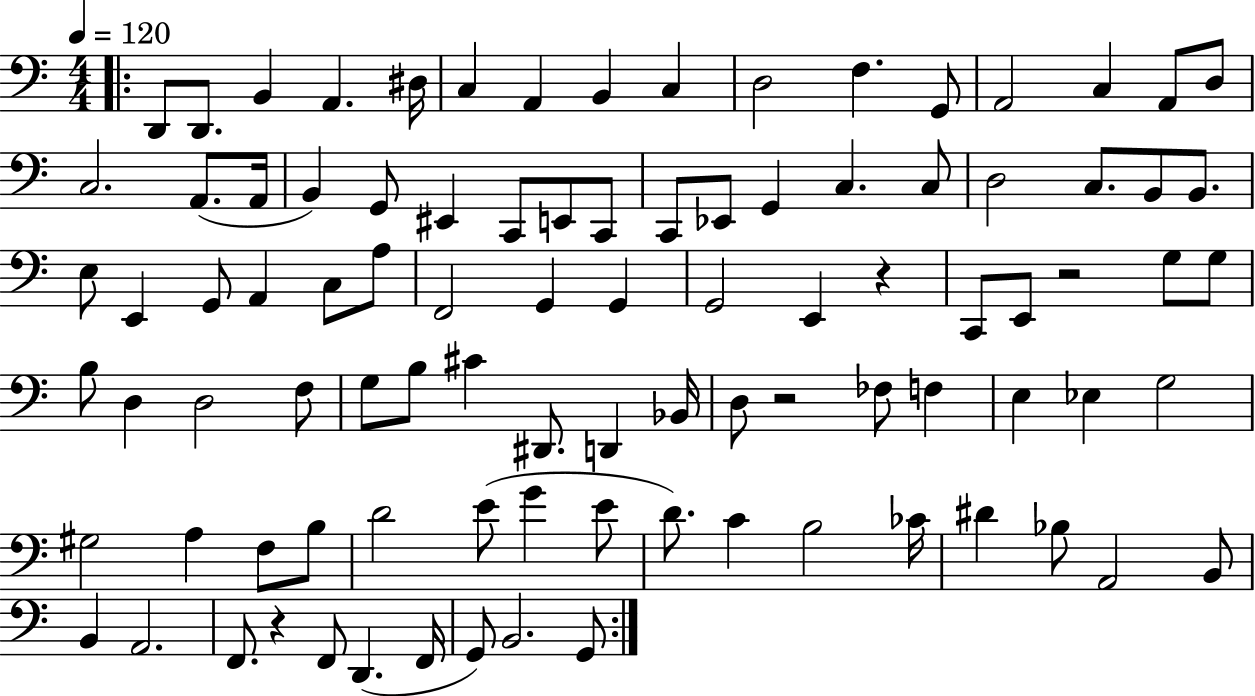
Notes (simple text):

D2/e D2/e. B2/q A2/q. D#3/s C3/q A2/q B2/q C3/q D3/h F3/q. G2/e A2/h C3/q A2/e D3/e C3/h. A2/e. A2/s B2/q G2/e E#2/q C2/e E2/e C2/e C2/e Eb2/e G2/q C3/q. C3/e D3/h C3/e. B2/e B2/e. E3/e E2/q G2/e A2/q C3/e A3/e F2/h G2/q G2/q G2/h E2/q R/q C2/e E2/e R/h G3/e G3/e B3/e D3/q D3/h F3/e G3/e B3/e C#4/q D#2/e. D2/q Bb2/s D3/e R/h Fb3/e F3/q E3/q Eb3/q G3/h G#3/h A3/q F3/e B3/e D4/h E4/e G4/q E4/e D4/e. C4/q B3/h Cb4/s D#4/q Bb3/e A2/h B2/e B2/q A2/h. F2/e. R/q F2/e D2/q. F2/s G2/e B2/h. G2/e